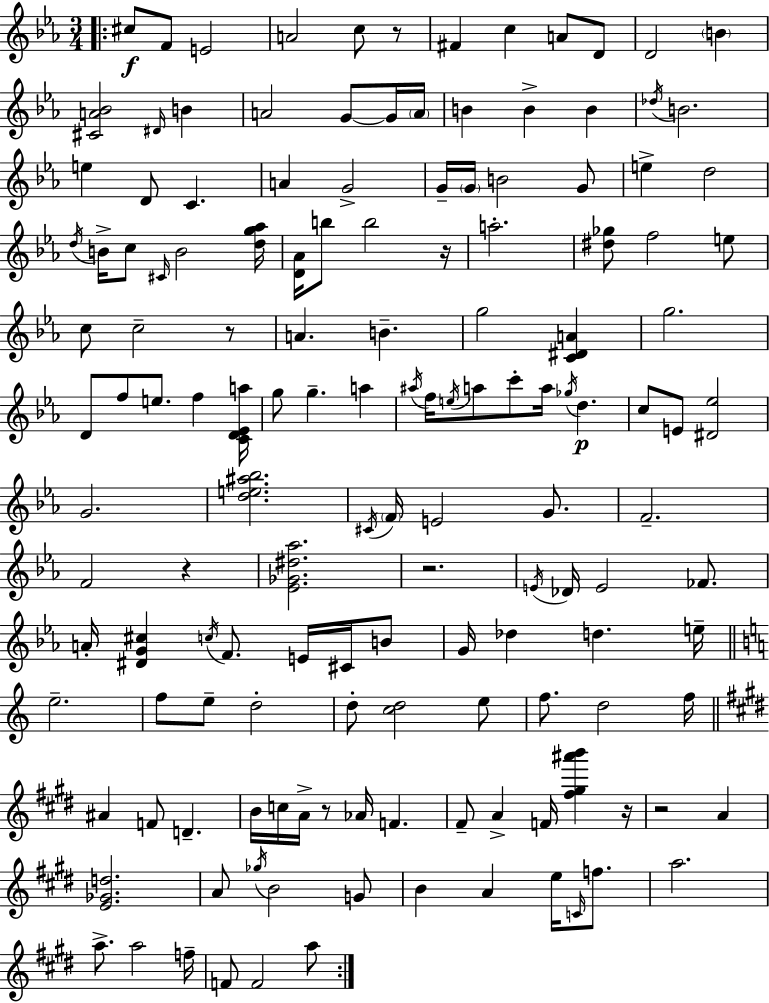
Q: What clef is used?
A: treble